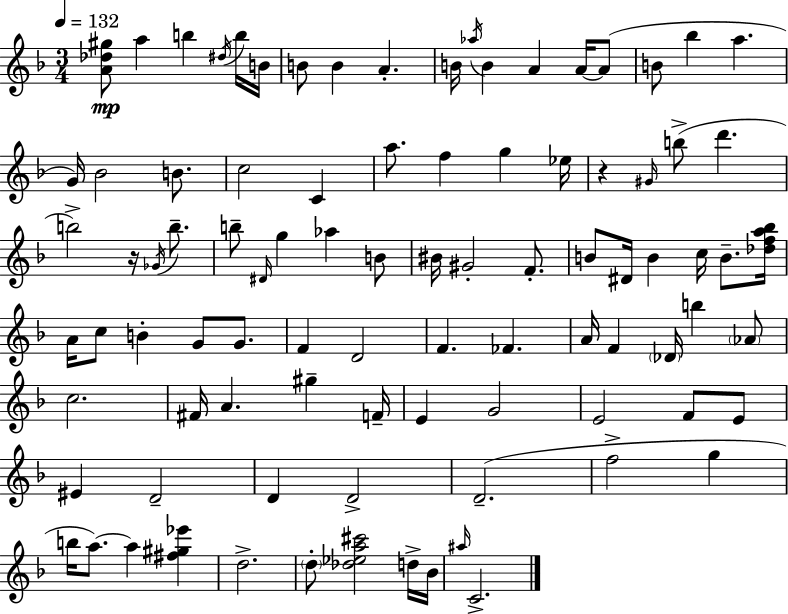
[A4,Db5,G#5]/e A5/q B5/q {D#5/s} B5/s B4/s B4/e B4/q A4/q. B4/s {Ab5/s} B4/q A4/q A4/s A4/e B4/e Bb5/q A5/q. G4/s Bb4/h B4/e. C5/h C4/q A5/e. F5/q G5/q Eb5/s R/q {G#4/s} B5/e D6/q. B5/h R/s {Gb4/s} B5/e. B5/e {D#4/s} G5/q Ab5/q B4/e B#4/s G#4/h F4/e. B4/e D#4/s B4/q C5/s B4/e. [Db5,F5,A5,Bb5]/s A4/s C5/e B4/q G4/e G4/e. F4/q D4/h F4/q. Fb4/q. A4/s F4/q Db4/s B5/q Ab4/e C5/h. F#4/s A4/q. G#5/q F4/s E4/q G4/h E4/h F4/e E4/e E#4/q D4/h D4/q D4/h D4/h. F5/h G5/q B5/s A5/e. A5/q [F#5,G#5,Eb6]/q D5/h. D5/e [Db5,Eb5,A5,C#6]/h D5/s Bb4/s {A#5/s} C4/h.